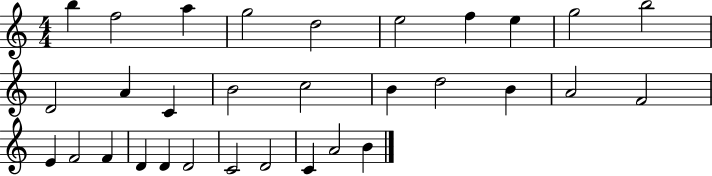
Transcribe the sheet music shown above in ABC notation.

X:1
T:
M:4/4
L:1/8
K:C
b2 f4 a2 | g4 d4 | e4 f2 e2 | g4 b4 |
D4 A2 C2 | B4 c4 | B2 d4 B2 | A4 F4 |
E2 F4 F2 | D2 D2 D4 | C4 D4 | C2 A4 B2 |]